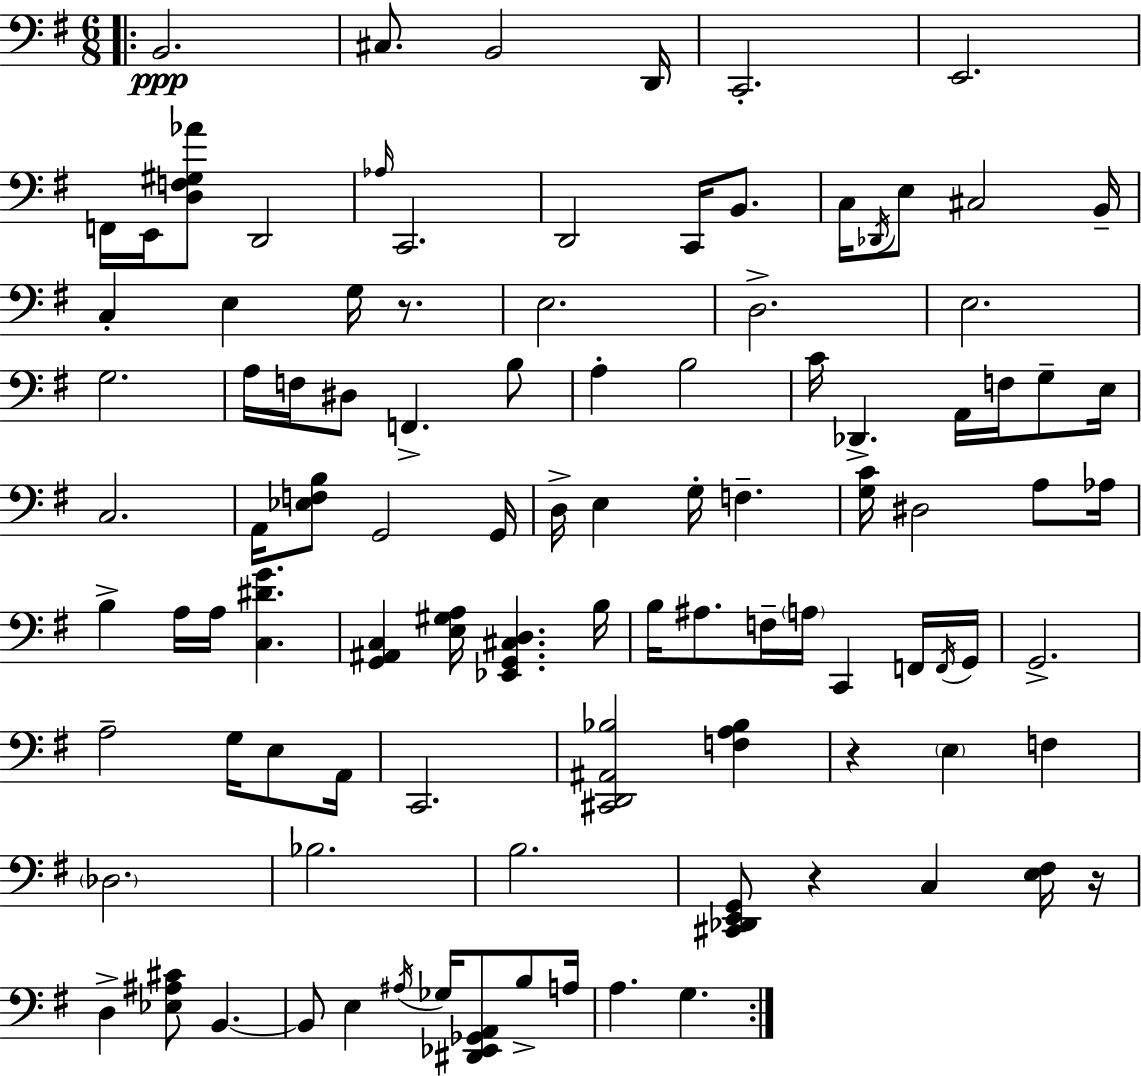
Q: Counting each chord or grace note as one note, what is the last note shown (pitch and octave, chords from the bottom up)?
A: G3